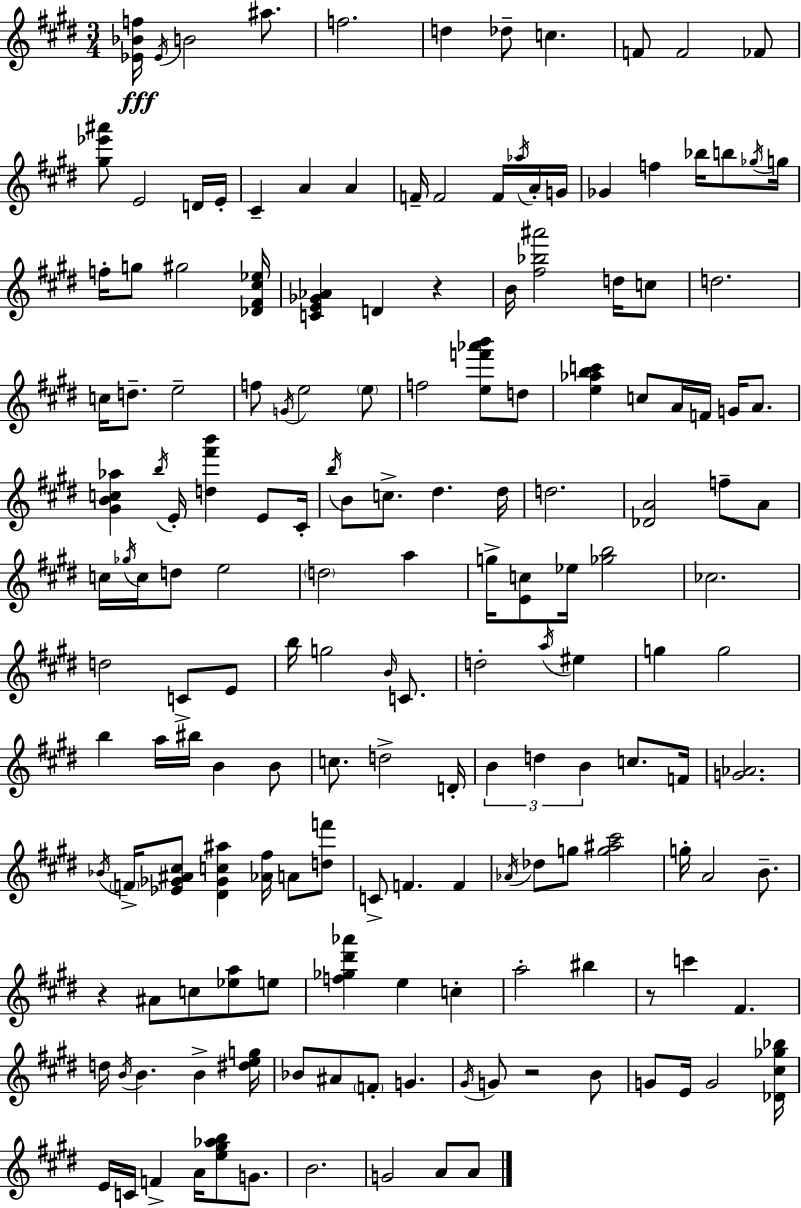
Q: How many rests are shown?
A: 4